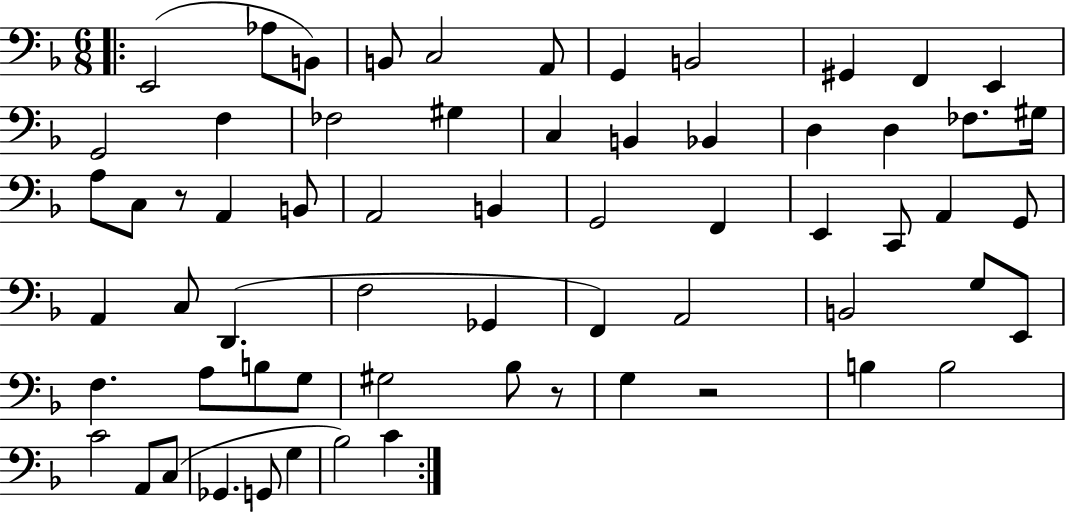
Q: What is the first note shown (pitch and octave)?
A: E2